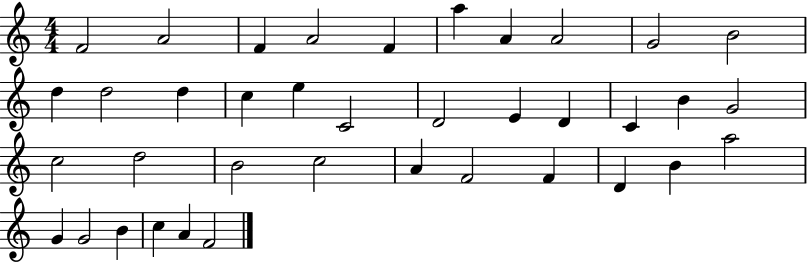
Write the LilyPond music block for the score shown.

{
  \clef treble
  \numericTimeSignature
  \time 4/4
  \key c \major
  f'2 a'2 | f'4 a'2 f'4 | a''4 a'4 a'2 | g'2 b'2 | \break d''4 d''2 d''4 | c''4 e''4 c'2 | d'2 e'4 d'4 | c'4 b'4 g'2 | \break c''2 d''2 | b'2 c''2 | a'4 f'2 f'4 | d'4 b'4 a''2 | \break g'4 g'2 b'4 | c''4 a'4 f'2 | \bar "|."
}